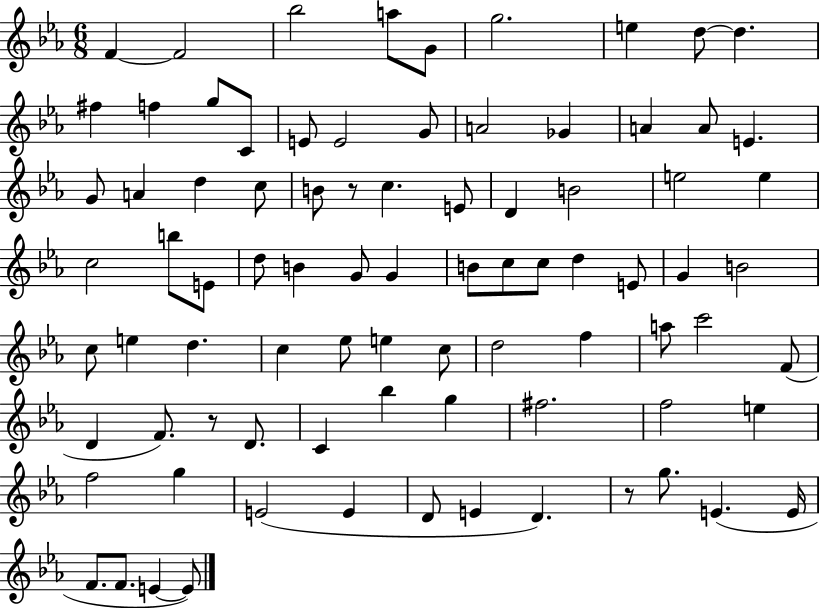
{
  \clef treble
  \numericTimeSignature
  \time 6/8
  \key ees \major
  f'4~ f'2 | bes''2 a''8 g'8 | g''2. | e''4 d''8~ d''4. | \break fis''4 f''4 g''8 c'8 | e'8 e'2 g'8 | a'2 ges'4 | a'4 a'8 e'4. | \break g'8 a'4 d''4 c''8 | b'8 r8 c''4. e'8 | d'4 b'2 | e''2 e''4 | \break c''2 b''8 e'8 | d''8 b'4 g'8 g'4 | b'8 c''8 c''8 d''4 e'8 | g'4 b'2 | \break c''8 e''4 d''4. | c''4 ees''8 e''4 c''8 | d''2 f''4 | a''8 c'''2 f'8( | \break d'4 f'8.) r8 d'8. | c'4 bes''4 g''4 | fis''2. | f''2 e''4 | \break f''2 g''4 | e'2( e'4 | d'8 e'4 d'4.) | r8 g''8. e'4.( e'16 | \break f'8. f'8. e'4~ e'8) | \bar "|."
}